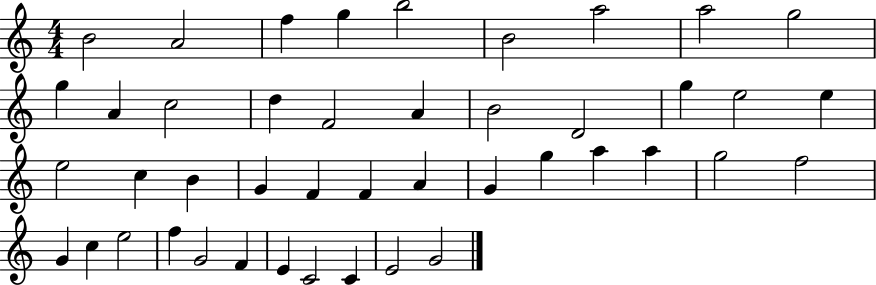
{
  \clef treble
  \numericTimeSignature
  \time 4/4
  \key c \major
  b'2 a'2 | f''4 g''4 b''2 | b'2 a''2 | a''2 g''2 | \break g''4 a'4 c''2 | d''4 f'2 a'4 | b'2 d'2 | g''4 e''2 e''4 | \break e''2 c''4 b'4 | g'4 f'4 f'4 a'4 | g'4 g''4 a''4 a''4 | g''2 f''2 | \break g'4 c''4 e''2 | f''4 g'2 f'4 | e'4 c'2 c'4 | e'2 g'2 | \break \bar "|."
}